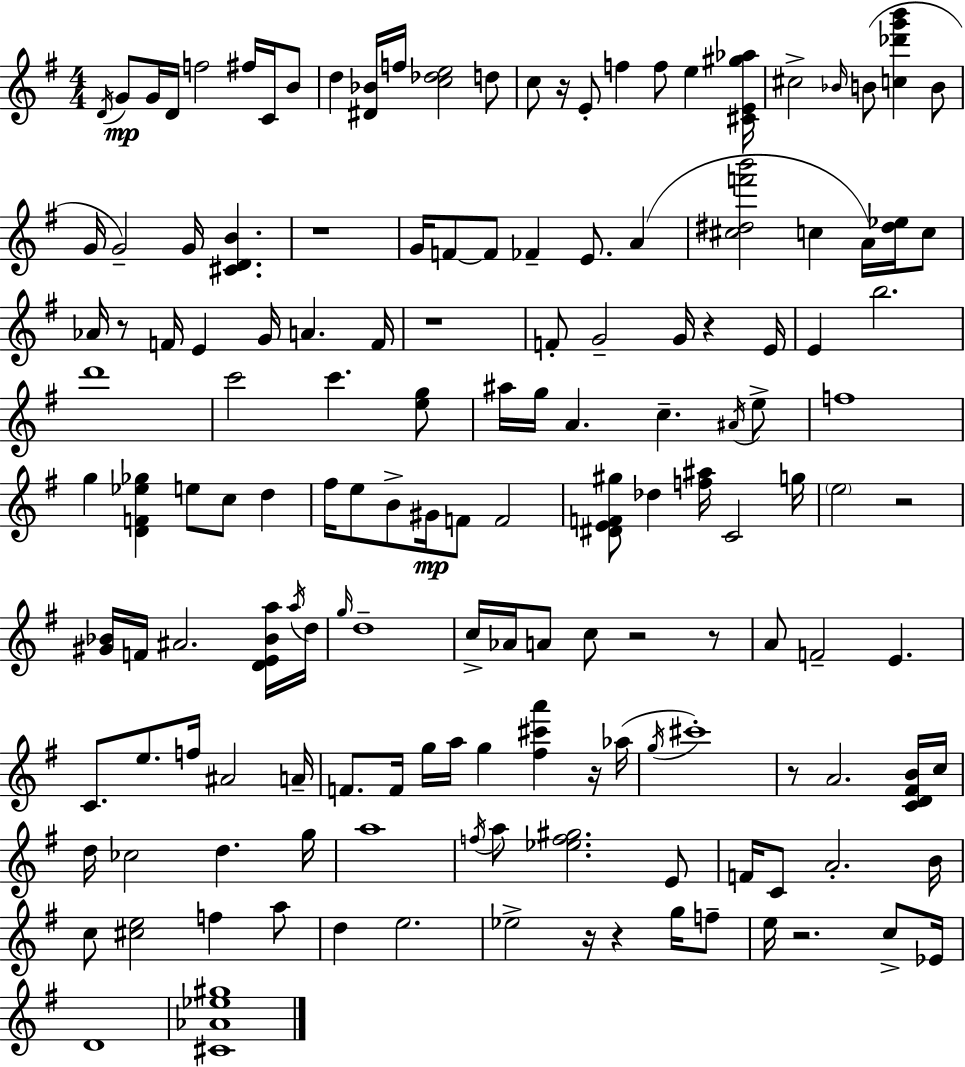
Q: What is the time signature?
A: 4/4